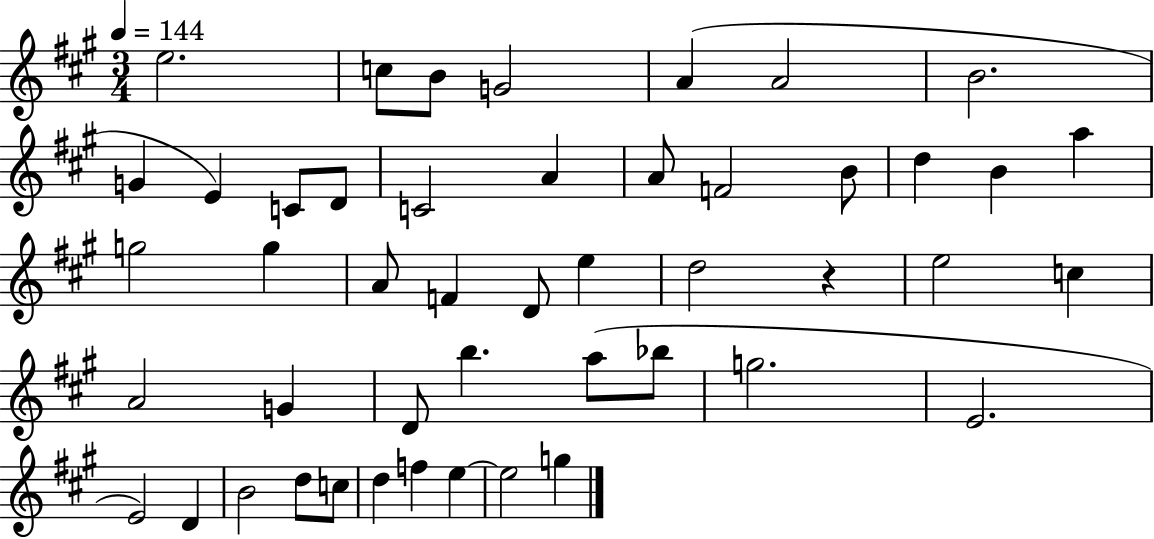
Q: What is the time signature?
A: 3/4